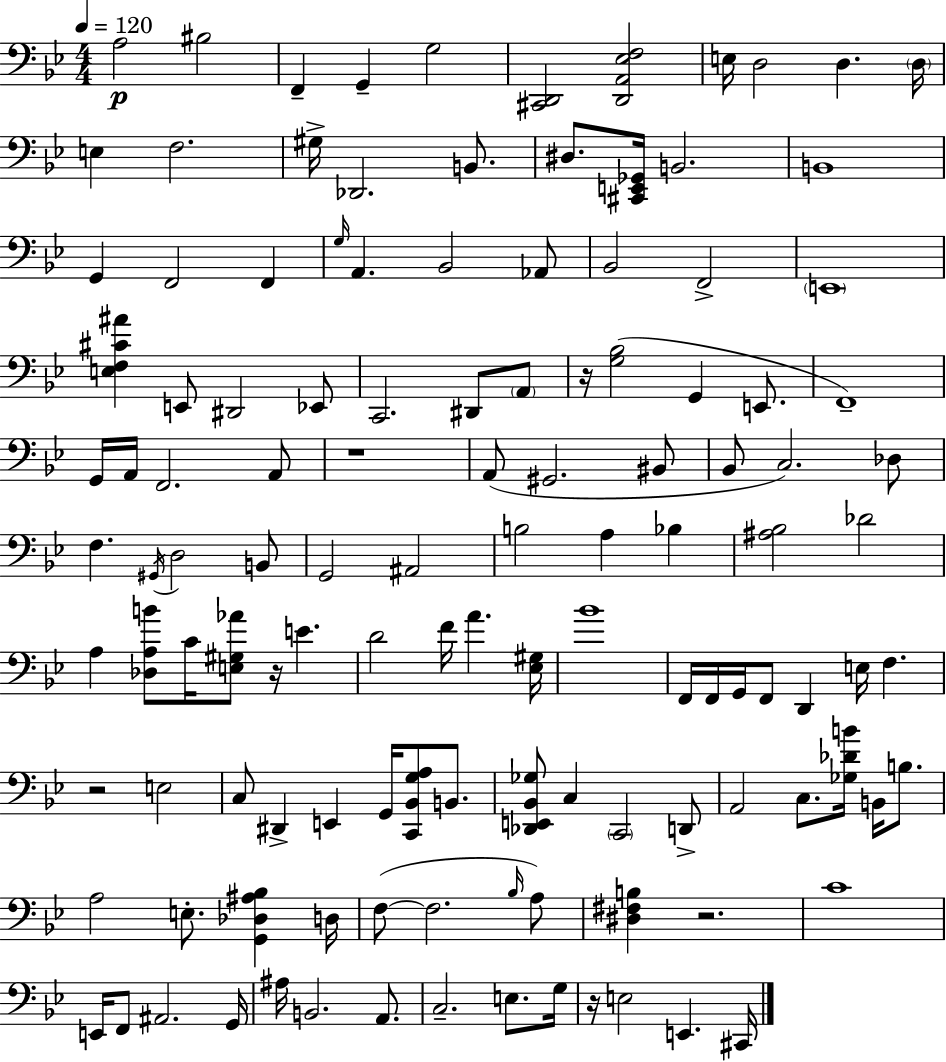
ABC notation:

X:1
T:
M:4/4
L:1/8
Q:1/4=120
K:Bb clef=bass
!p!A,4 ^B,4 | !tenuto!F,,2 !tenuto!G,,2 G,4 | [^C,,D,,]4 [D,,A,,E,F,]4 | =E,/2 D,4 D,3 D,/2 |
=E,2 F,6 | !accent!^G,/2 _D,,6 =B,,3/2 | ^D,3/2 [^C,,=E,,_G,,]/2 =B,,6 | =B,,8 |
G,,2 F,,4 F,,2 | {G,/2} A,,3 B,,4 _A,, | B,,4 !accent!F,,4 | =E,,8 |
[=E,F,^C^A]2 =E,, ^D,,4 _E,, | C,,6 ^D,, A,, | z/2 ([G,B,]4 G,,2 =E,,3/2 | !tenuto!F,,8) |
G,,/2 A,,/2 F,,6 A,, | z8 | (A,, ^G,,6 ^B,, | B,, C,6) _D, |
F,3 {/^G,,/2} D,4 =B,, | G,,4 ^A,,4 | =B,4 A,2 _B,2 | [^A,B,]4 _D4 |
A,2 [_D,A,=B] C/2 [=E,^G,_A] z/2 =E3 | D4 F/2 A3 [E,^G,]/2 | B8 | F,,/2 F,,/2 G,,/2 F,, D,,2 =E,/2 F,3 |
z4 =E,4 | C, !accent!^D,,2 =E,,2 G,,/2 [C,,B,,G,A,] =B,,3/2 | [_D,,=E,,B,,_G,] C,2 C,,4 !accent!=D,, | A,,4 C,3/2 [_G,_D=B]/2 =B,,/2 =B,3/2 |
A,4 .=E,3/2 [G,,_D,^A,B,]2 =D,/2 | (F,- F,6 {B,/2} A,) | [^D,^F,=B,]2 z6 | C8 |
=E,,/2 F,, ^A,,6 G,,/2 | ^A,/2 =B,,6 =A,,3/2 | !tenuto!C,6 =E,3/2 G,/2 | z/2 =E,4 =E,,3 ^C,,/2 |]